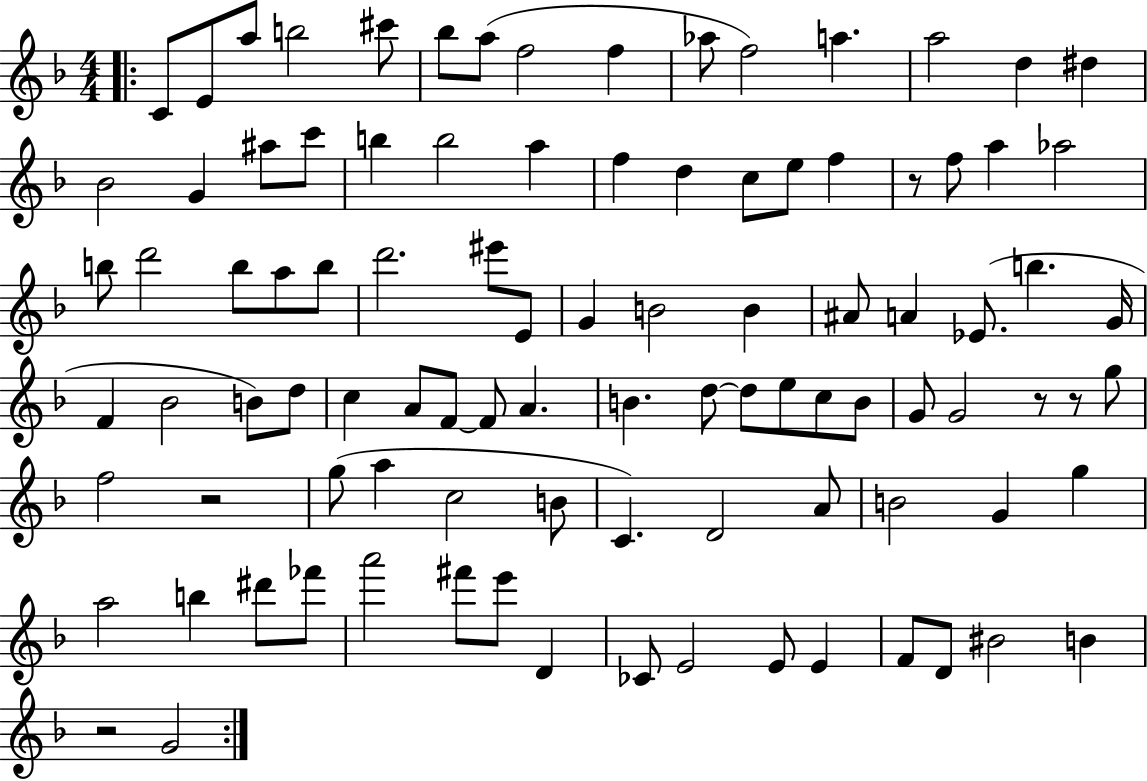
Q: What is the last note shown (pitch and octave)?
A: G4